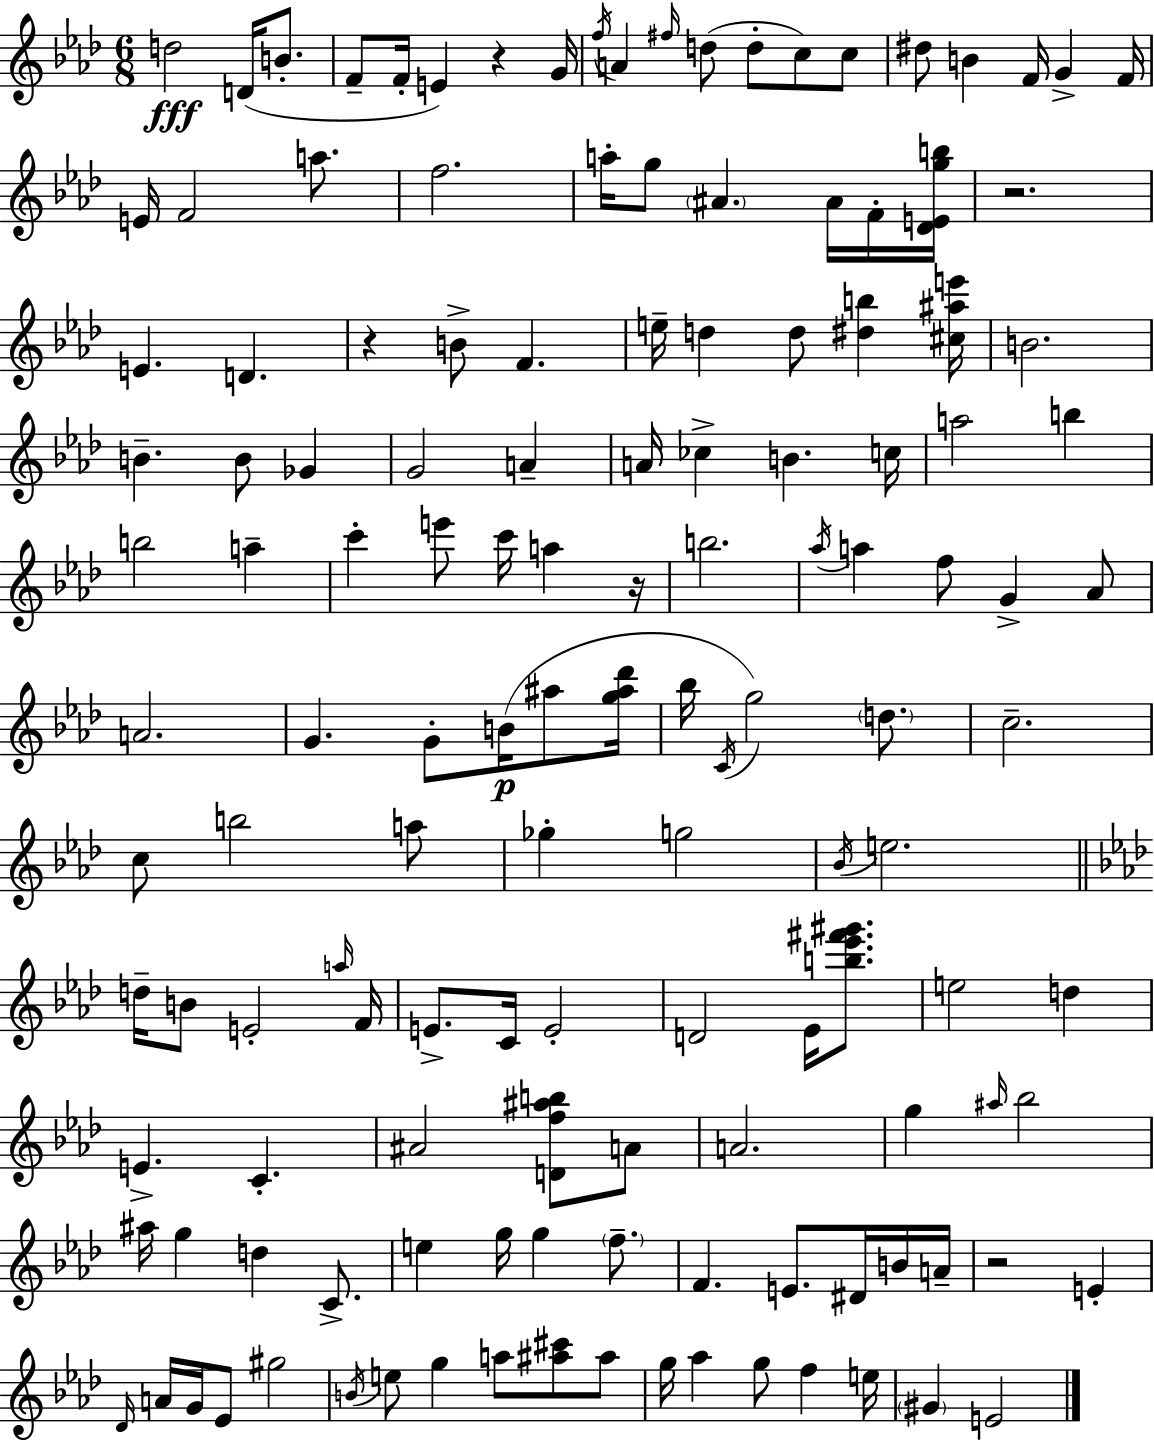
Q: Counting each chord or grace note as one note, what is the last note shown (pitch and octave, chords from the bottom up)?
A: E4